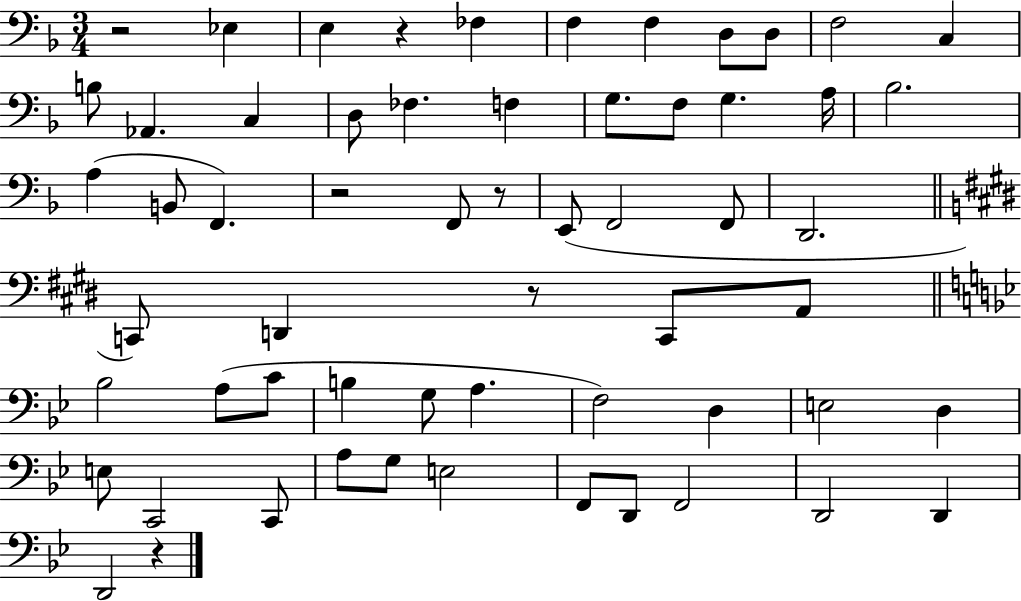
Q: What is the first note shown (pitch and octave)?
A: Eb3